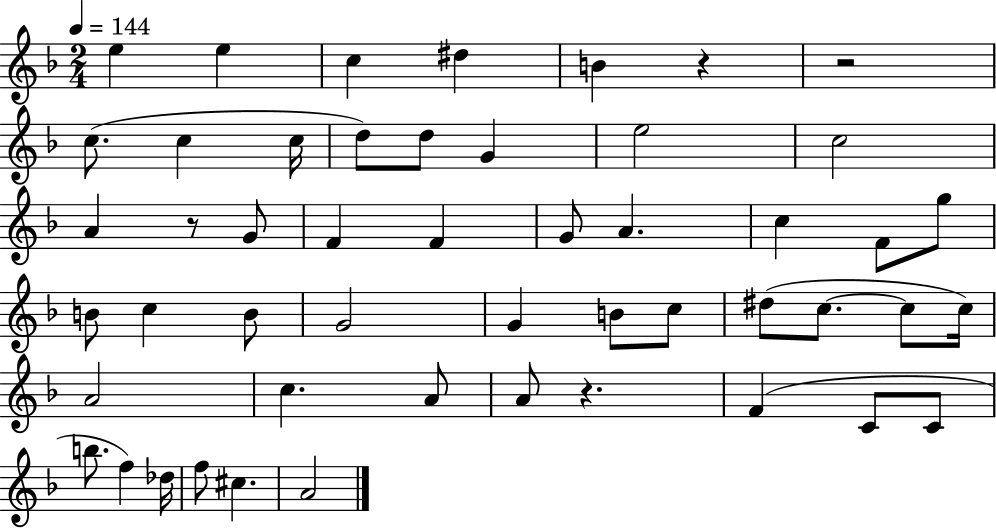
X:1
T:
M:2/4
L:1/8
Q:1/4=144
K:F
e2 e2 | c2 ^d2 | =B2 z2 | z4 |
(c3/2 c2 c/2 | d) d G2 | e4 | c4 |
A2 z G | F2 F2 | G A3 | c2 F g |
=B c2 =B | G4 | G2 =B c | (^d c3/2- c c/2) |
A4 | c3 A | A z3 | (F2 C C |
=b3/2 f2) _d/2 | f ^c3 | A4 |]